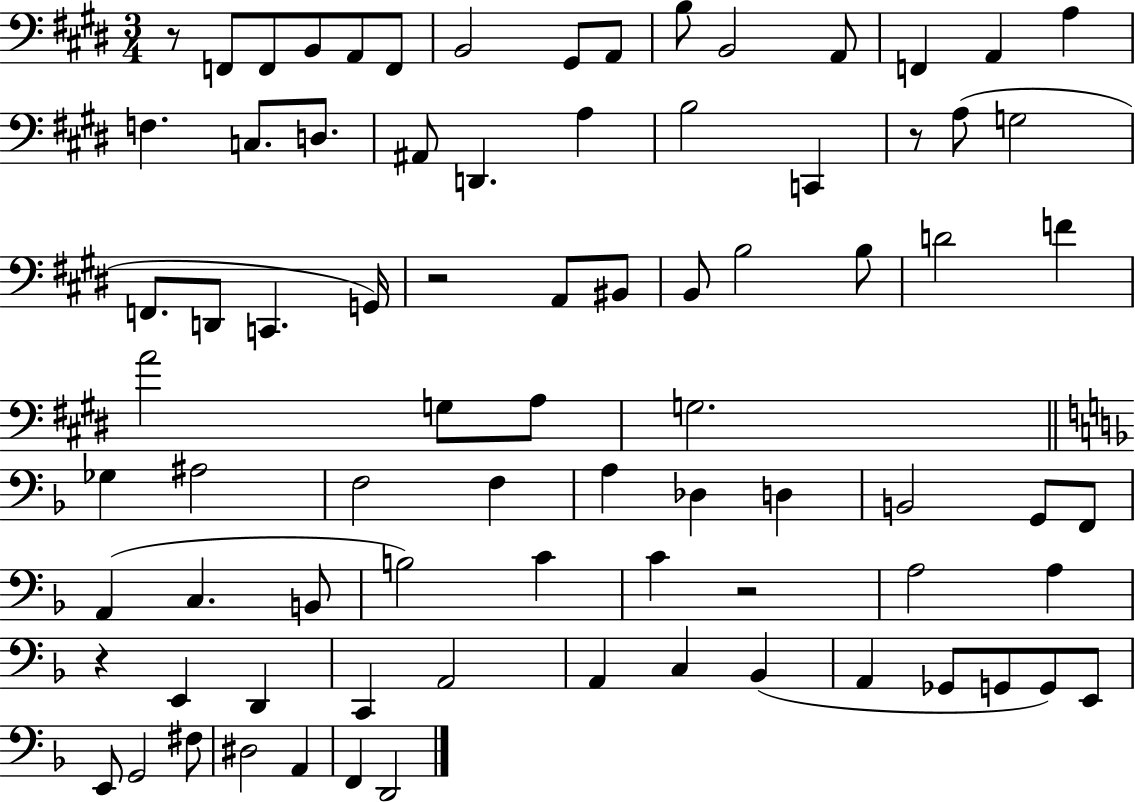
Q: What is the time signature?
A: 3/4